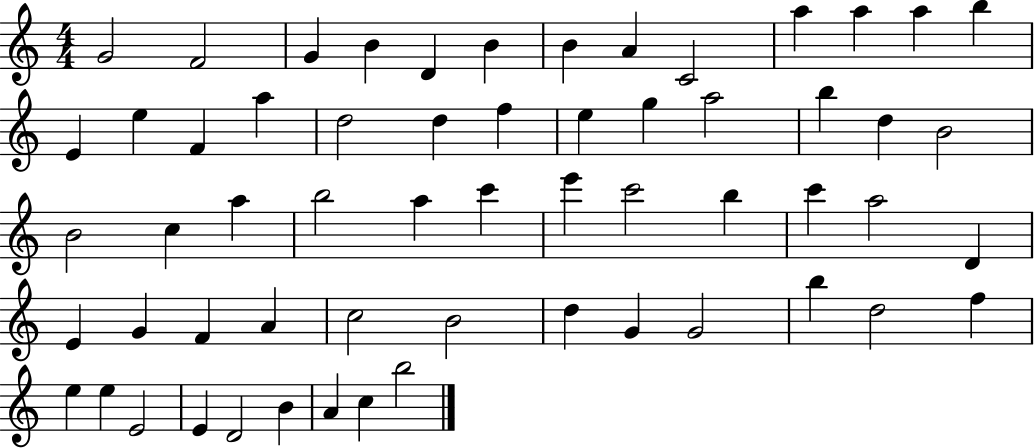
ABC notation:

X:1
T:
M:4/4
L:1/8
K:C
G4 F4 | G2 B2 D2 B2 | B2 A2 C4 | a2 a2 a2 b2 |
E2 e2 F2 a2 | d4 d2 f2 | e2 g2 a4 | b2 d2 B4 |
B4 c2 a2 | b4 a2 c'2 | e'2 c'4 b2 | c'2 a4 D2 |
E2 G2 F2 A2 | c4 B4 | d2 G2 G4 | b2 d4 f2 |
e2 e2 E4 | E2 D4 B2 | A2 c2 b4 |]